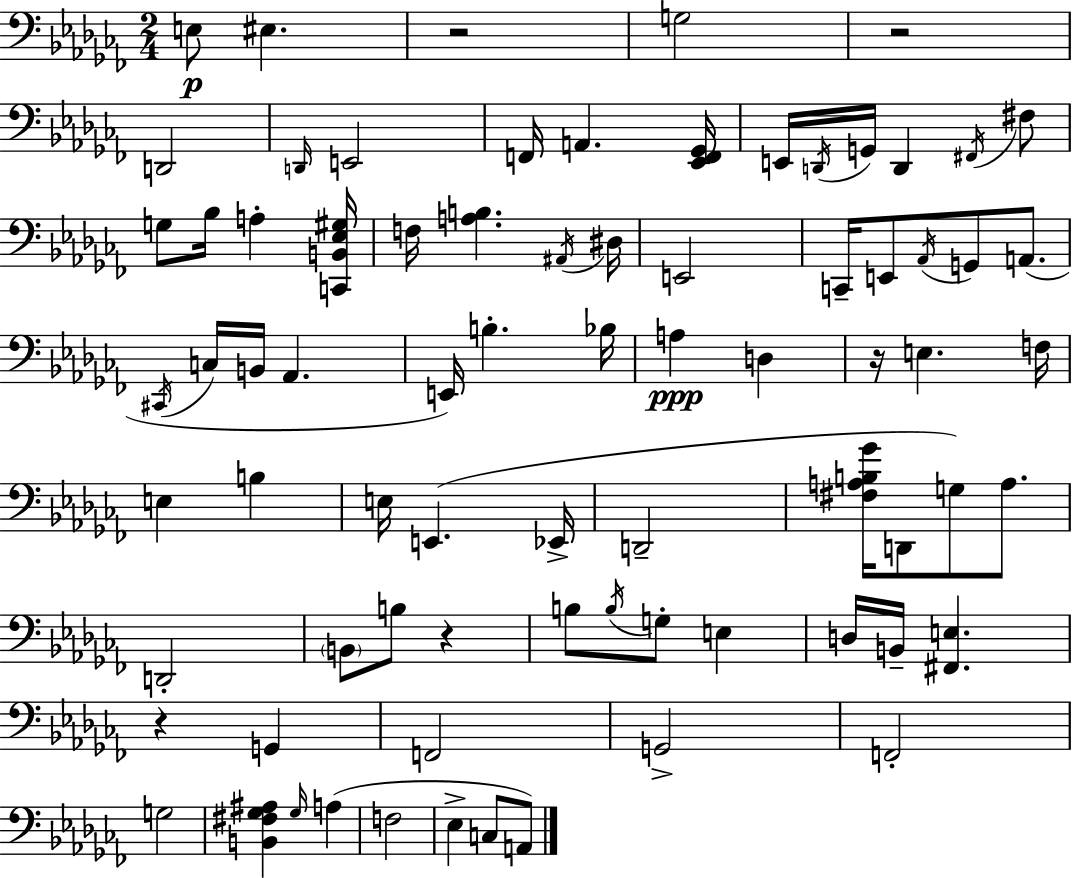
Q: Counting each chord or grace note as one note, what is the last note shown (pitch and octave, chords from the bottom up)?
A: A2